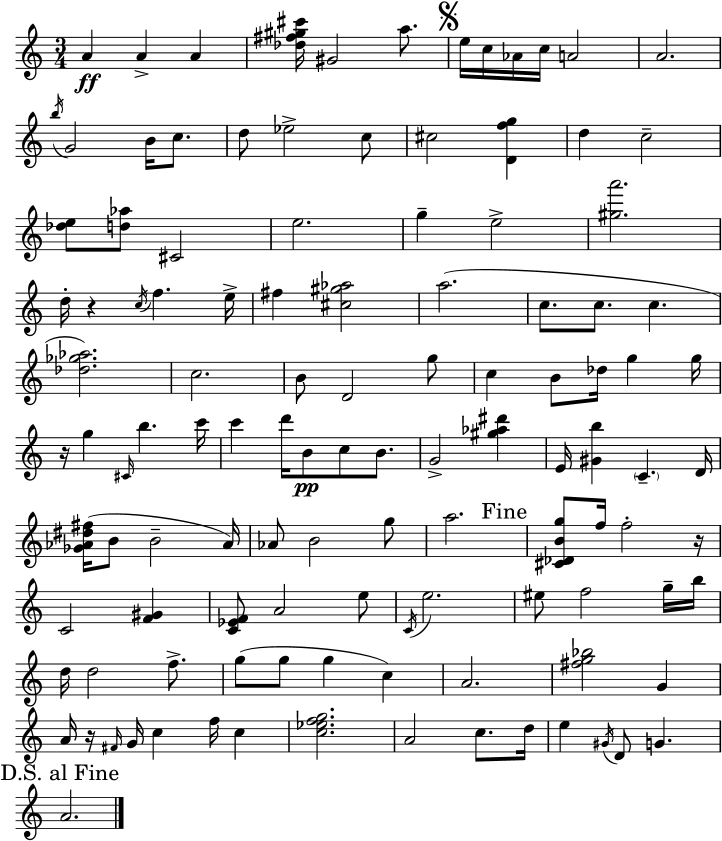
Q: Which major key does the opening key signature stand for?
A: C major